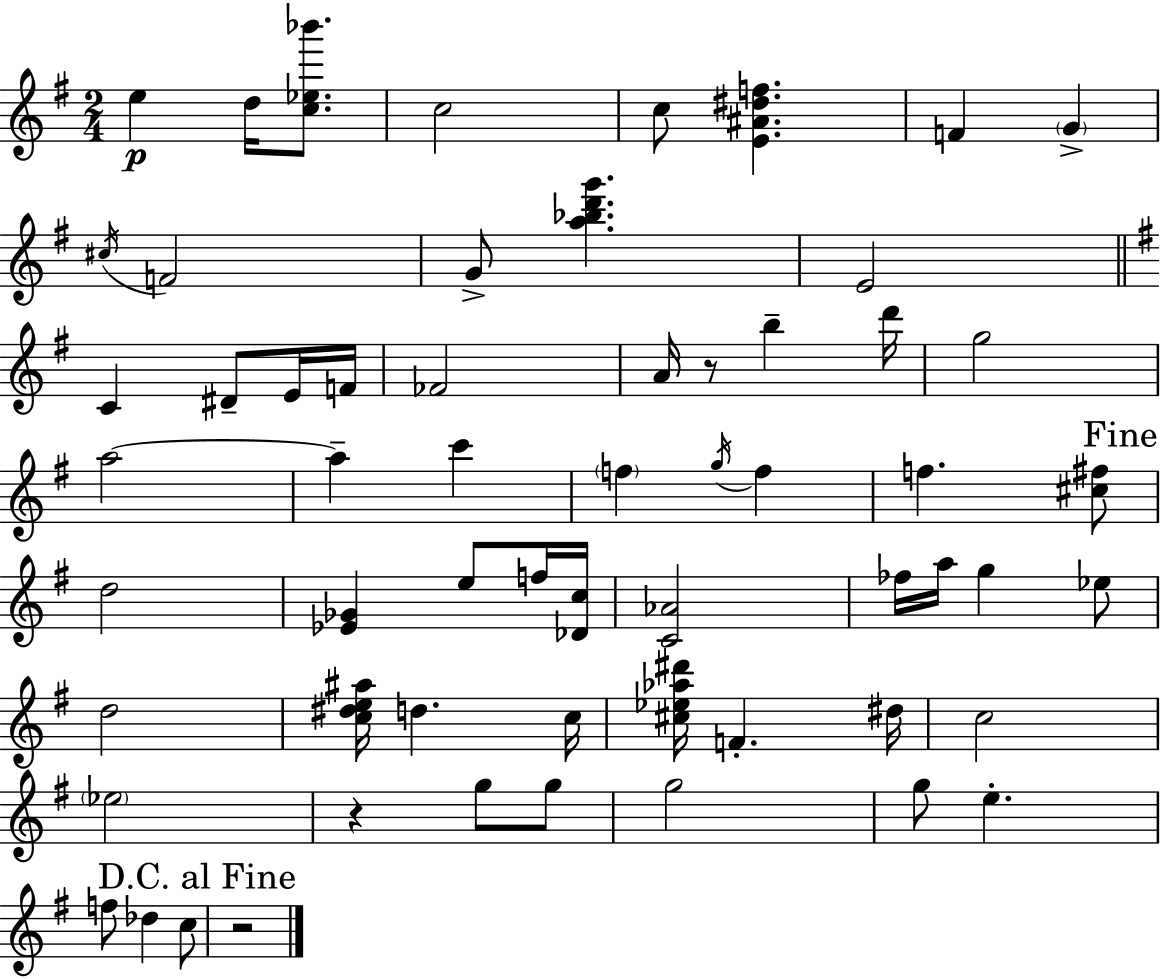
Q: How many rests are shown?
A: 3